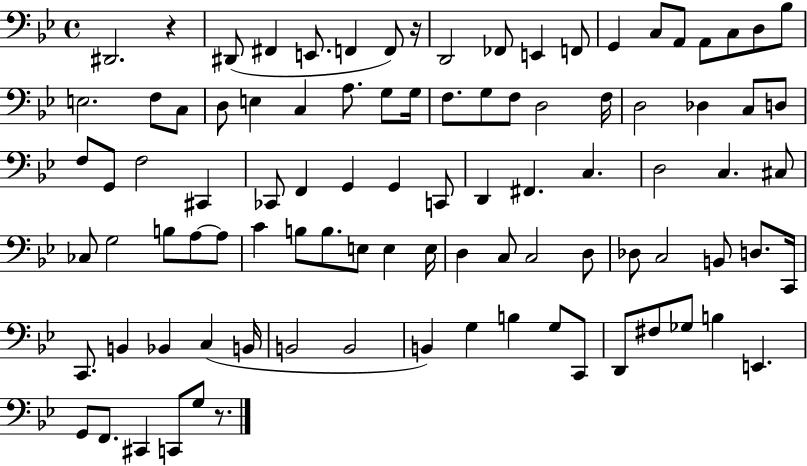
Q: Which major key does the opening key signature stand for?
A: Bb major